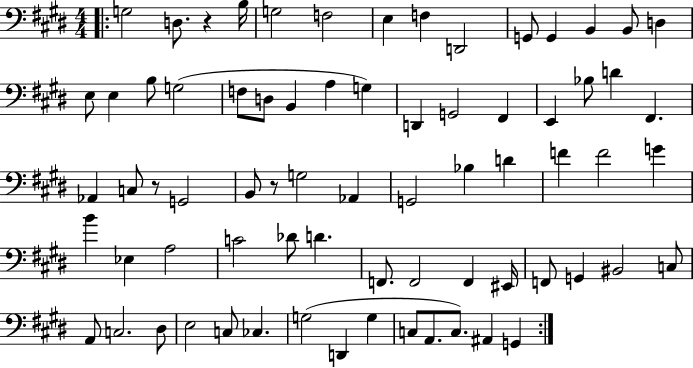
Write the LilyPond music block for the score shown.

{
  \clef bass
  \numericTimeSignature
  \time 4/4
  \key e \major
  \repeat volta 2 { \bar ".|:" g2 d8. r4 b16 | g2 f2 | e4 f4 d,2 | g,8 g,4 b,4 b,8 d4 | \break e8 e4 b8 g2( | f8 d8 b,4 a4 g4) | d,4 g,2 fis,4 | e,4 bes8 d'4 fis,4. | \break aes,4 c8 r8 g,2 | b,8 r8 g2 aes,4 | g,2 bes4 d'4 | f'4 f'2 g'4 | \break b'4 ees4 a2 | c'2 des'8 d'4. | f,8. f,2 f,4 eis,16 | f,8 g,4 bis,2 c8 | \break a,8 c2. dis8 | e2 c8 ces4. | g2( d,4 g4 | c8 a,8. c8.) ais,4 g,4 | \break }
}